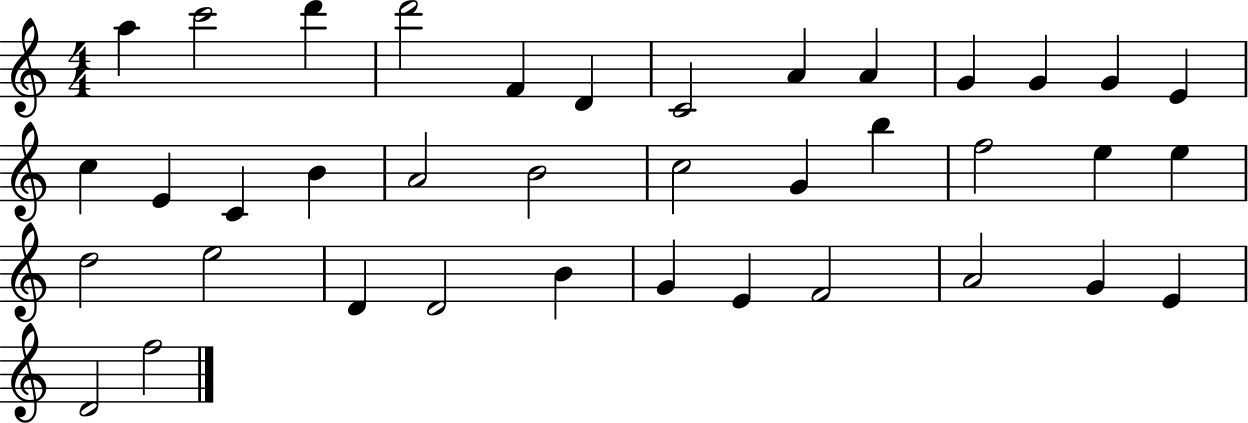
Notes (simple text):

A5/q C6/h D6/q D6/h F4/q D4/q C4/h A4/q A4/q G4/q G4/q G4/q E4/q C5/q E4/q C4/q B4/q A4/h B4/h C5/h G4/q B5/q F5/h E5/q E5/q D5/h E5/h D4/q D4/h B4/q G4/q E4/q F4/h A4/h G4/q E4/q D4/h F5/h